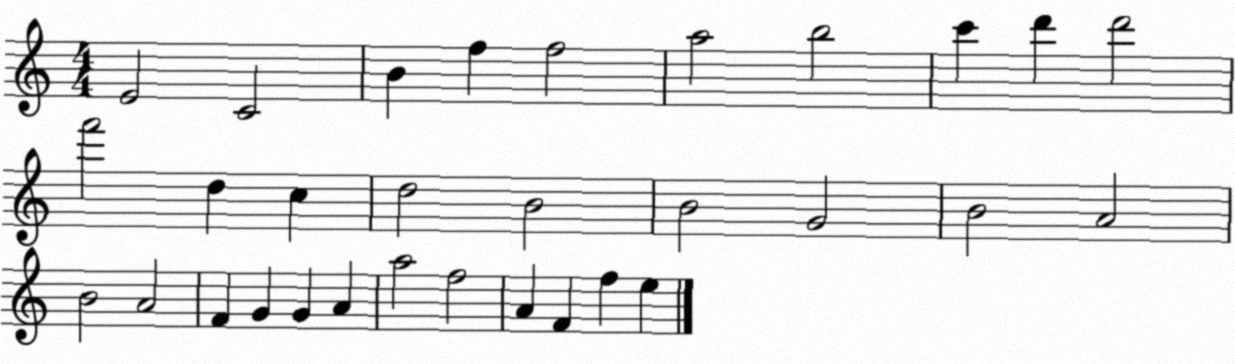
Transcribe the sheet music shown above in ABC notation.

X:1
T:
M:4/4
L:1/8
K:C
E4 C4 | B2 f2 f4 | a4 b4 | c'2 d'2 d'4 |
f'4 d2 c2 | d4 B4 | B4 G4 | B4 A4 |
B4 A4 | F2 G2 G2 A2 | a4 f4 | A2 F2 f2 e2 |]